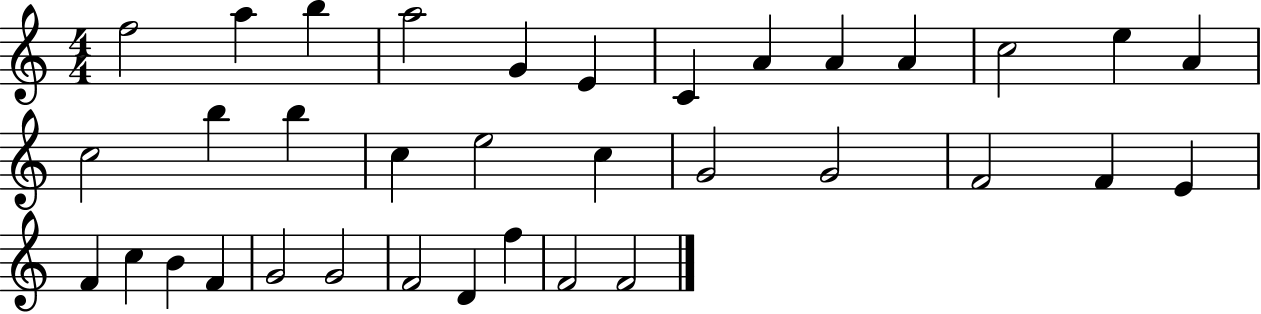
F5/h A5/q B5/q A5/h G4/q E4/q C4/q A4/q A4/q A4/q C5/h E5/q A4/q C5/h B5/q B5/q C5/q E5/h C5/q G4/h G4/h F4/h F4/q E4/q F4/q C5/q B4/q F4/q G4/h G4/h F4/h D4/q F5/q F4/h F4/h